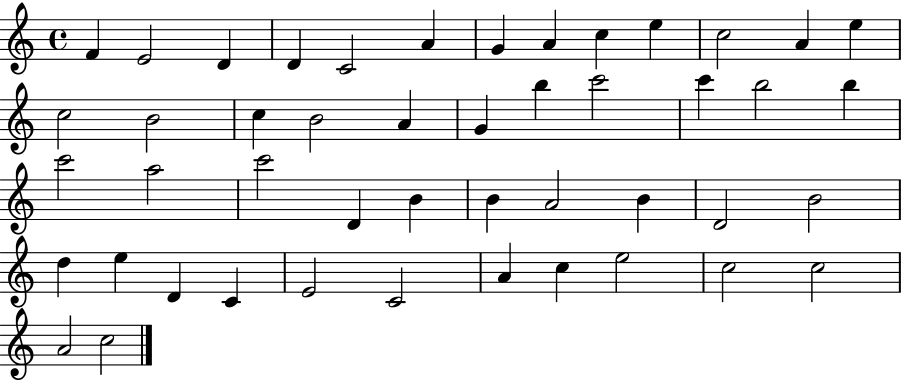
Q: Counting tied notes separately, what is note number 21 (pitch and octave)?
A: C6